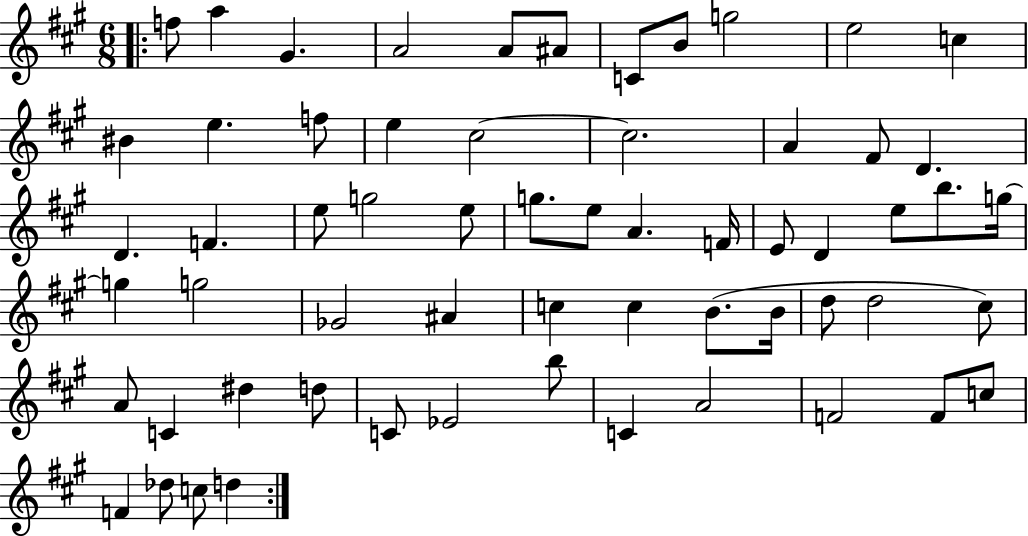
F5/e A5/q G#4/q. A4/h A4/e A#4/e C4/e B4/e G5/h E5/h C5/q B#4/q E5/q. F5/e E5/q C#5/h C#5/h. A4/q F#4/e D4/q. D4/q. F4/q. E5/e G5/h E5/e G5/e. E5/e A4/q. F4/s E4/e D4/q E5/e B5/e. G5/s G5/q G5/h Gb4/h A#4/q C5/q C5/q B4/e. B4/s D5/e D5/h C#5/e A4/e C4/q D#5/q D5/e C4/e Eb4/h B5/e C4/q A4/h F4/h F4/e C5/e F4/q Db5/e C5/e D5/q